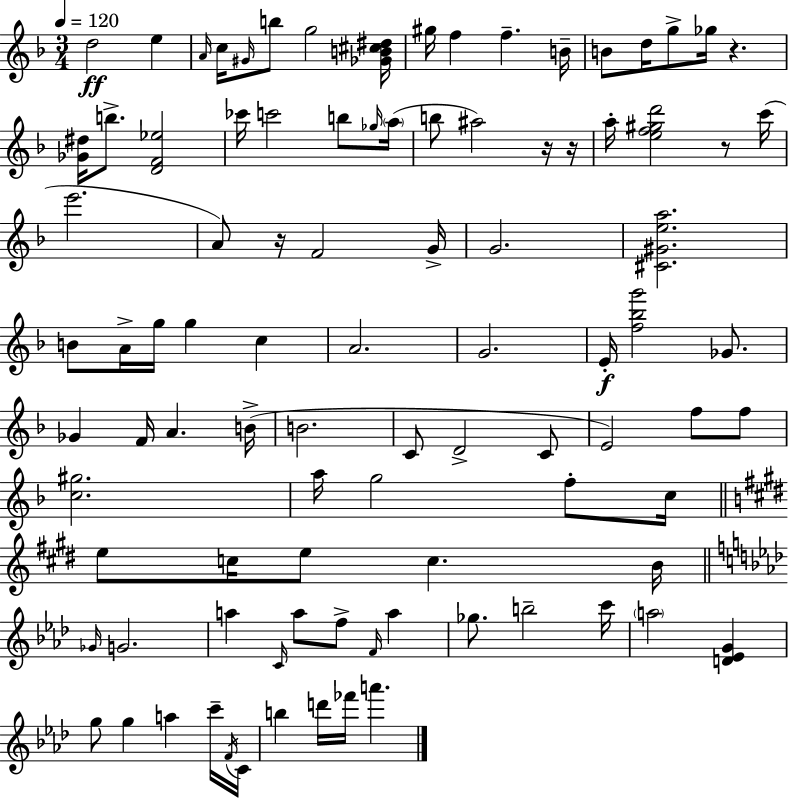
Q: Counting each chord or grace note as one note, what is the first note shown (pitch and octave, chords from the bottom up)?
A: D5